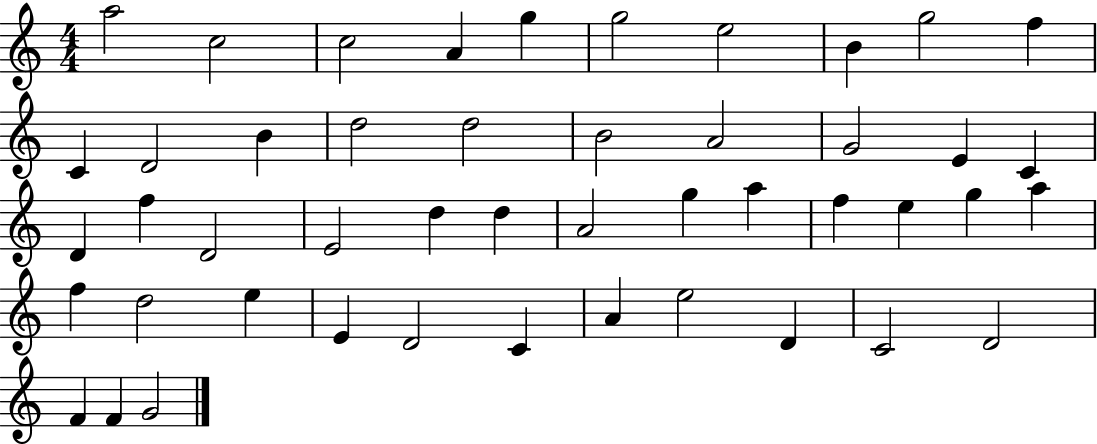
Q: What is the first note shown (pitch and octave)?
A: A5